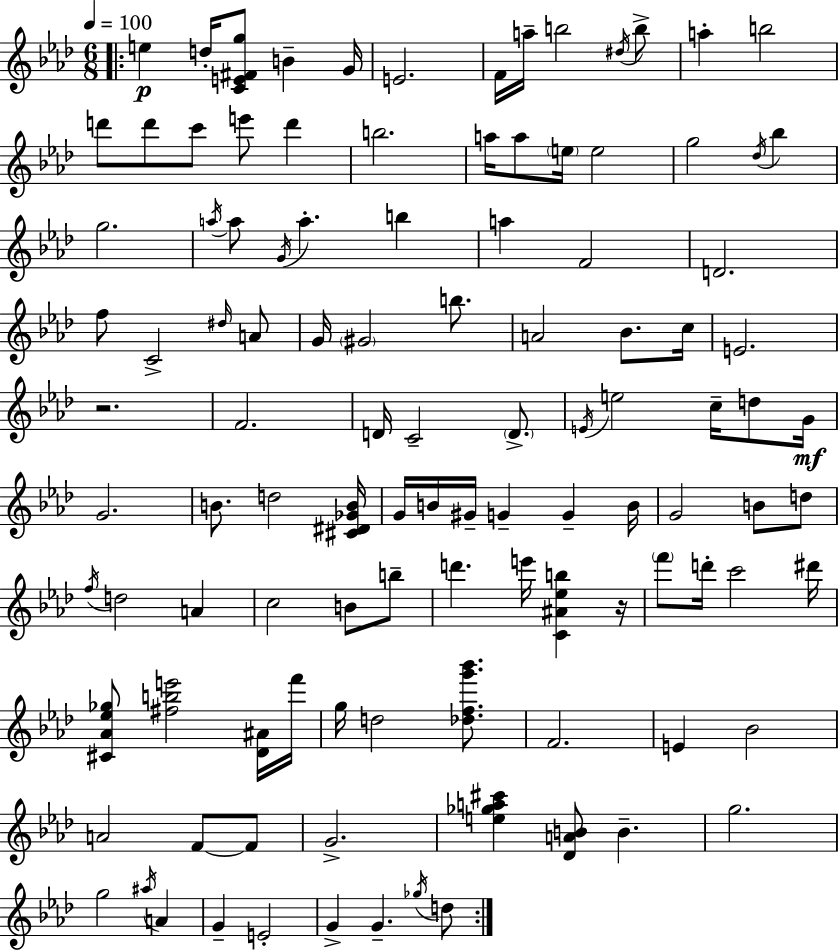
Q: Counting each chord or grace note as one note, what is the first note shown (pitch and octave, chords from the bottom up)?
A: E5